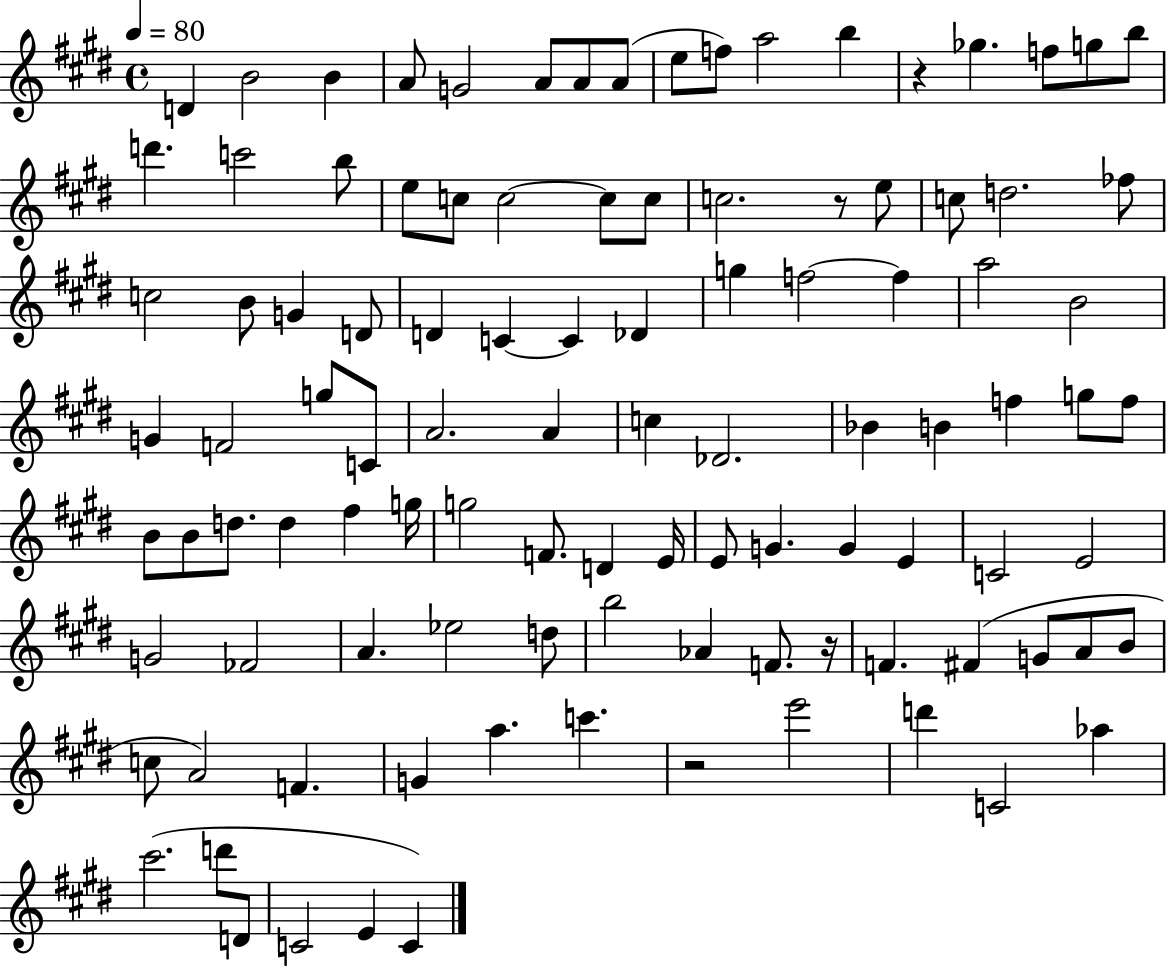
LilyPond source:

{
  \clef treble
  \time 4/4
  \defaultTimeSignature
  \key e \major
  \tempo 4 = 80
  d'4 b'2 b'4 | a'8 g'2 a'8 a'8 a'8( | e''8 f''8) a''2 b''4 | r4 ges''4. f''8 g''8 b''8 | \break d'''4. c'''2 b''8 | e''8 c''8 c''2~ c''8 c''8 | c''2. r8 e''8 | c''8 d''2. fes''8 | \break c''2 b'8 g'4 d'8 | d'4 c'4~ c'4 des'4 | g''4 f''2~ f''4 | a''2 b'2 | \break g'4 f'2 g''8 c'8 | a'2. a'4 | c''4 des'2. | bes'4 b'4 f''4 g''8 f''8 | \break b'8 b'8 d''8. d''4 fis''4 g''16 | g''2 f'8. d'4 e'16 | e'8 g'4. g'4 e'4 | c'2 e'2 | \break g'2 fes'2 | a'4. ees''2 d''8 | b''2 aes'4 f'8. r16 | f'4. fis'4( g'8 a'8 b'8 | \break c''8 a'2) f'4. | g'4 a''4. c'''4. | r2 e'''2 | d'''4 c'2 aes''4 | \break cis'''2.( d'''8 d'8 | c'2 e'4 c'4) | \bar "|."
}